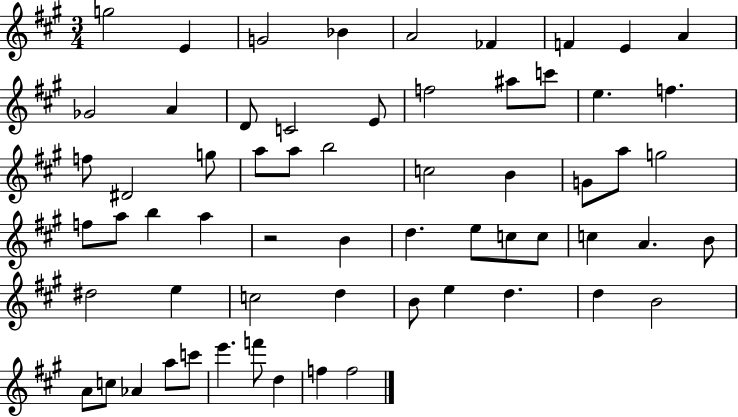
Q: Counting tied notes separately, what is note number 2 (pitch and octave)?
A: E4